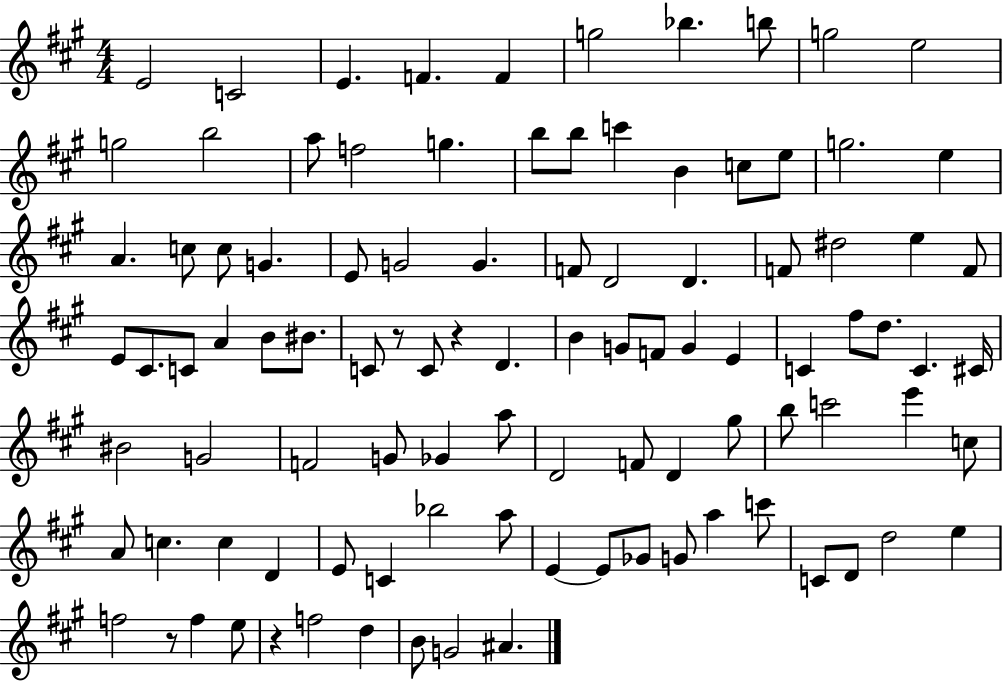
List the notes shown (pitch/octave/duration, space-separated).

E4/h C4/h E4/q. F4/q. F4/q G5/h Bb5/q. B5/e G5/h E5/h G5/h B5/h A5/e F5/h G5/q. B5/e B5/e C6/q B4/q C5/e E5/e G5/h. E5/q A4/q. C5/e C5/e G4/q. E4/e G4/h G4/q. F4/e D4/h D4/q. F4/e D#5/h E5/q F4/e E4/e C#4/e. C4/e A4/q B4/e B#4/e. C4/e R/e C4/e R/q D4/q. B4/q G4/e F4/e G4/q E4/q C4/q F#5/e D5/e. C4/q. C#4/s B#4/h G4/h F4/h G4/e Gb4/q A5/e D4/h F4/e D4/q G#5/e B5/e C6/h E6/q C5/e A4/e C5/q. C5/q D4/q E4/e C4/q Bb5/h A5/e E4/q E4/e Gb4/e G4/e A5/q C6/e C4/e D4/e D5/h E5/q F5/h R/e F5/q E5/e R/q F5/h D5/q B4/e G4/h A#4/q.